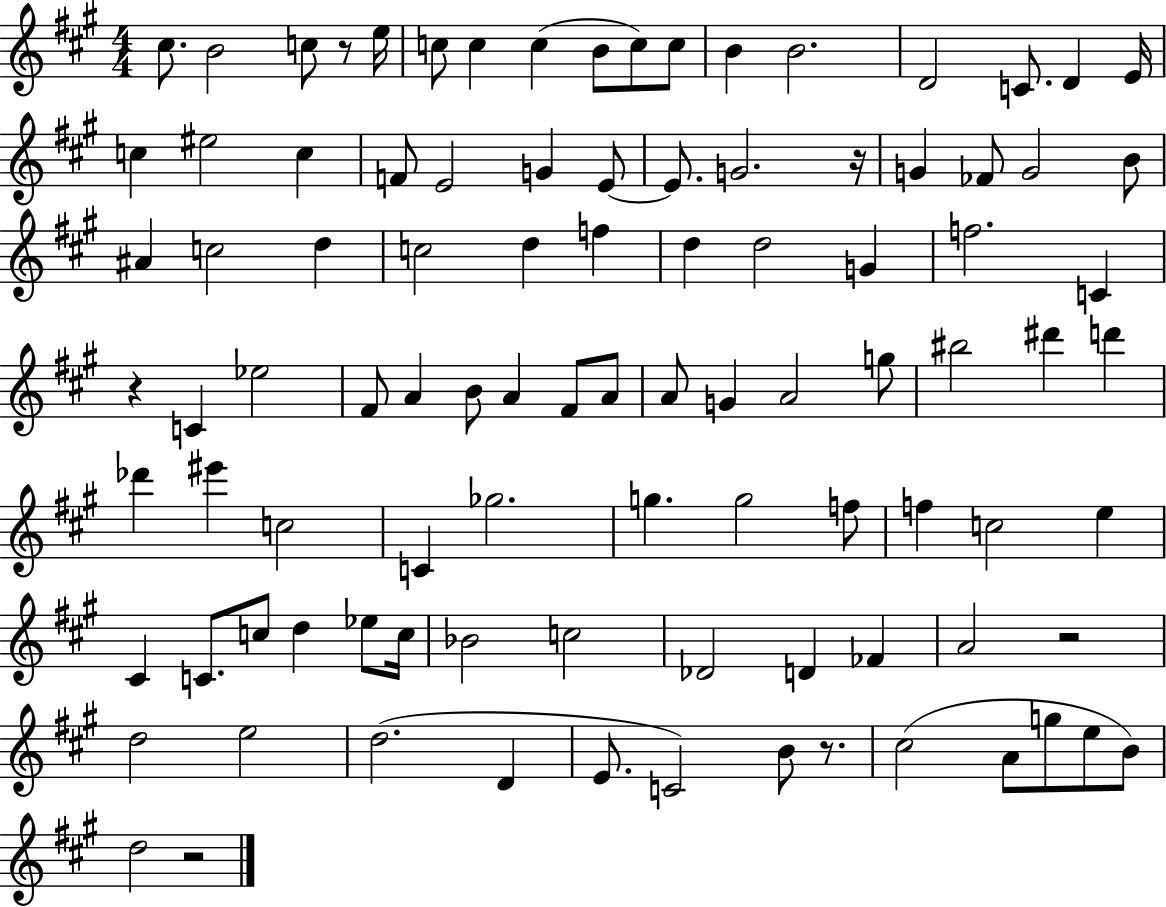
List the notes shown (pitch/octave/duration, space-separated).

C#5/e. B4/h C5/e R/e E5/s C5/e C5/q C5/q B4/e C5/e C5/e B4/q B4/h. D4/h C4/e. D4/q E4/s C5/q E#5/h C5/q F4/e E4/h G4/q E4/e E4/e. G4/h. R/s G4/q Fb4/e G4/h B4/e A#4/q C5/h D5/q C5/h D5/q F5/q D5/q D5/h G4/q F5/h. C4/q R/q C4/q Eb5/h F#4/e A4/q B4/e A4/q F#4/e A4/e A4/e G4/q A4/h G5/e B#5/h D#6/q D6/q Db6/q E#6/q C5/h C4/q Gb5/h. G5/q. G5/h F5/e F5/q C5/h E5/q C#4/q C4/e. C5/e D5/q Eb5/e C5/s Bb4/h C5/h Db4/h D4/q Fb4/q A4/h R/h D5/h E5/h D5/h. D4/q E4/e. C4/h B4/e R/e. C#5/h A4/e G5/e E5/e B4/e D5/h R/h